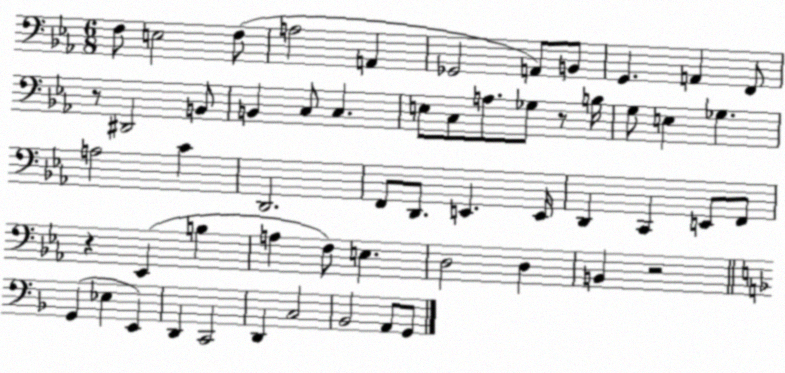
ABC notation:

X:1
T:
M:6/8
L:1/8
K:Eb clef=bass
F, =E,4 (F, | =A,4 =A,,2 | _G,,4 =A,,) =B,, | G,,3 =A,,2 F,, |
z ^D,,4 =B,, | =B,,2 C, C,3 | =E, C, =A,3/2 _G, z =B,/2 | G, =E,2 _G,3 |
=A,4 C2 | D,,6 | F,, D,,3/2 =E,,3 =E,,/2 | D,,2 C,,2 =E,, F,, |
z2 (E,,2 =B,2 | =A,2 F,) =E,3 | D,4 D,2 | =B,,2 z4 ||
K:Dm clef=bass
(G,,2 _E,2 =E,,2) | D,,2 C,,4 | D,,2 C,4 | B,,4 A,, G,, |]